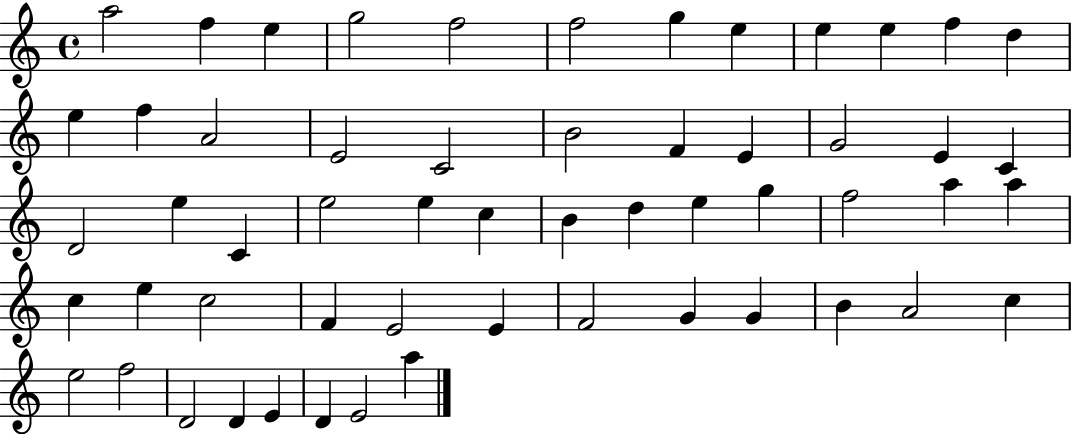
{
  \clef treble
  \time 4/4
  \defaultTimeSignature
  \key c \major
  a''2 f''4 e''4 | g''2 f''2 | f''2 g''4 e''4 | e''4 e''4 f''4 d''4 | \break e''4 f''4 a'2 | e'2 c'2 | b'2 f'4 e'4 | g'2 e'4 c'4 | \break d'2 e''4 c'4 | e''2 e''4 c''4 | b'4 d''4 e''4 g''4 | f''2 a''4 a''4 | \break c''4 e''4 c''2 | f'4 e'2 e'4 | f'2 g'4 g'4 | b'4 a'2 c''4 | \break e''2 f''2 | d'2 d'4 e'4 | d'4 e'2 a''4 | \bar "|."
}